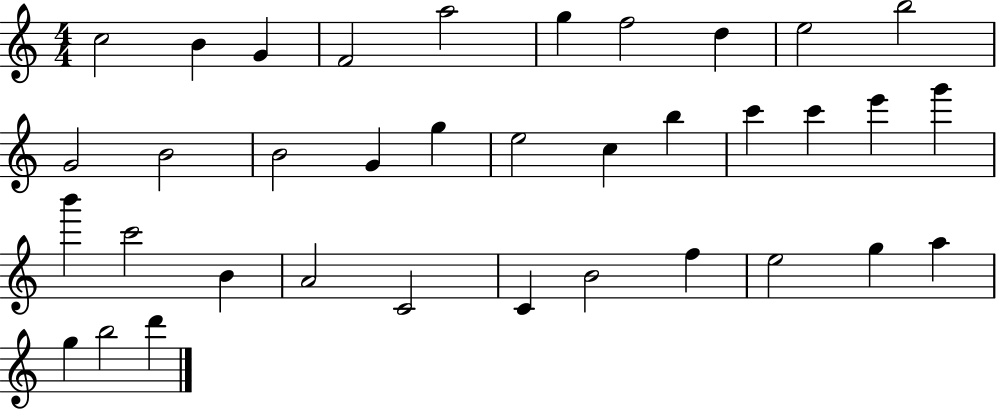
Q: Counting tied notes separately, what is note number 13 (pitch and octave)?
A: B4